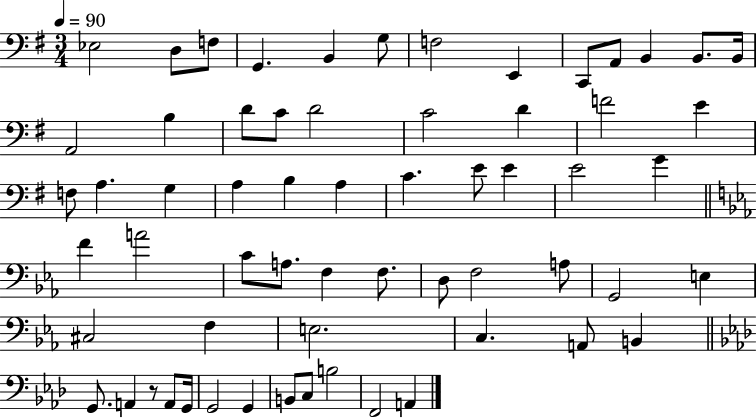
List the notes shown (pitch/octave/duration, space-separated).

Eb3/h D3/e F3/e G2/q. B2/q G3/e F3/h E2/q C2/e A2/e B2/q B2/e. B2/s A2/h B3/q D4/e C4/e D4/h C4/h D4/q F4/h E4/q F3/e A3/q. G3/q A3/q B3/q A3/q C4/q. E4/e E4/q E4/h G4/q F4/q A4/h C4/e A3/e. F3/q F3/e. D3/e F3/h A3/e G2/h E3/q C#3/h F3/q E3/h. C3/q. A2/e B2/q G2/e. A2/q R/e A2/e G2/s G2/h G2/q B2/e C3/e B3/h F2/h A2/q